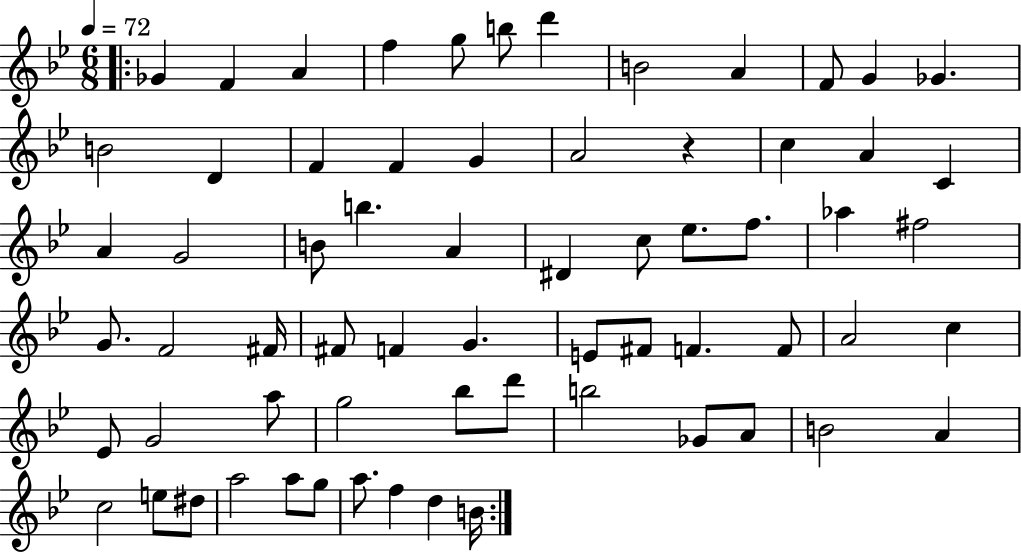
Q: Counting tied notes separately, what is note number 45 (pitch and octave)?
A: Eb4